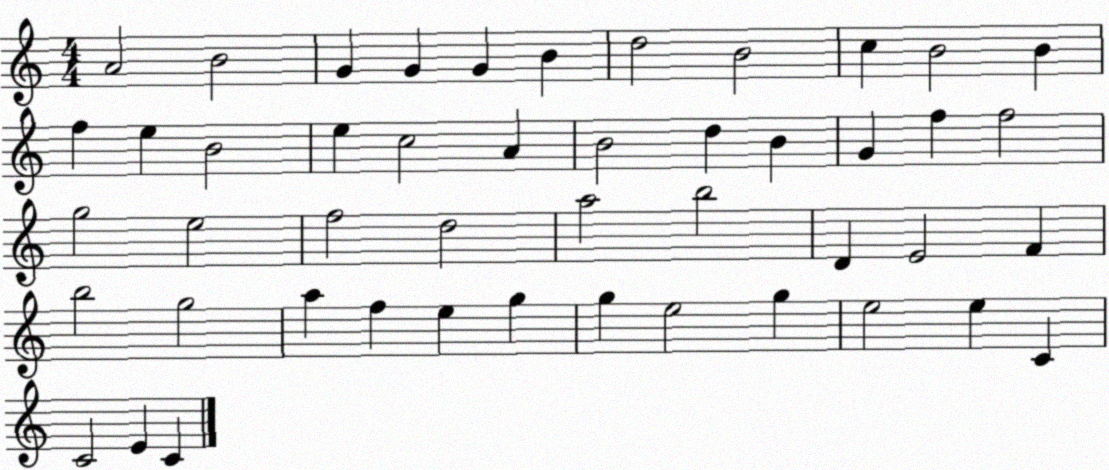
X:1
T:
M:4/4
L:1/8
K:C
A4 B4 | G2 G2 G2 B2 | d4 B4 | c2 B4 B2 |
f2 e2 B4 | e2 c4 A2 | B4 d2 B2 | G2 f2 f4 |
g4 e4 | f4 d4 | a4 b4 | D2 E4 F2 |
b4 g4 | a2 f2 e2 g2 | g2 e4 g2 | e4 e2 C2 |
C4 E2 C2 |]